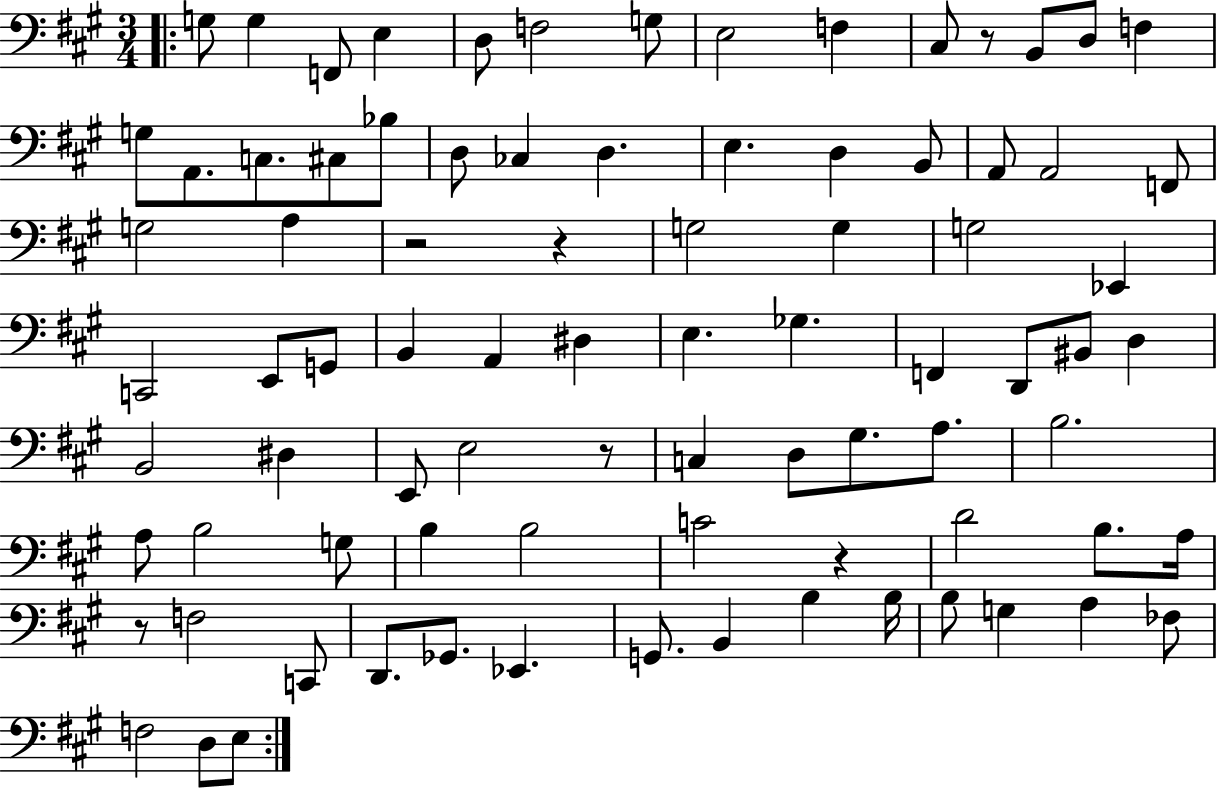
X:1
T:
M:3/4
L:1/8
K:A clef=bass
|: =G, =G,2 =F,, E,2 | D, =F,4 =G, | E,4 =F,2 | C, z B,, D, =F,2 |
=G, A,,3/2 =C,3/2 ^C, _B, | D, _C,2 D,3 | E,3 D,2 B,, | A,, A,,4 =F,, |
=G,4 A,2 | z4 z2 | =G,4 =G,2 | =G,4 _E,,2 |
=C,,4 E,, =G,, | B,,2 A,,2 ^D,2 | E,3 _G,3 | =F,,2 D,, ^B,, D,2 |
B,,4 ^D,2 | E,, E,4 z | =C,2 D, G,3/2 A,3/2 | B,6 |
A, B,4 =G, | B,2 B,4 | =C4 z2 | D4 B,3/2 A,/2 |
z =F,4 =C,, | D,,3/2 _G,,3/2 _E,,3 | =G,,3/2 B,,2 B,2 B,/2 | B, =G,2 A,2 _F, |
=F,4 D, E, :|